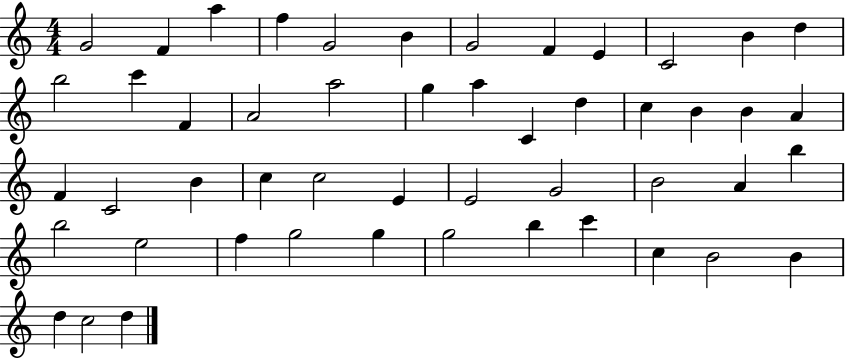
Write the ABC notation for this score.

X:1
T:
M:4/4
L:1/8
K:C
G4 F2 a2 | f2 G4 B2 | G4 F2 E2 | C4 B2 d2 |
b4 c'2 F2 | A4 a4 | g2 a2 C2 d2 | c2 B2 B2 A2 |
F2 C4 B2 | c2 c4 E2 | E4 G4 | B4 A2 b2 |
b4 e4 | f2 g4 g2 | g4 b2 c'2 | c2 B4 B2 |
d2 c4 d2 |]